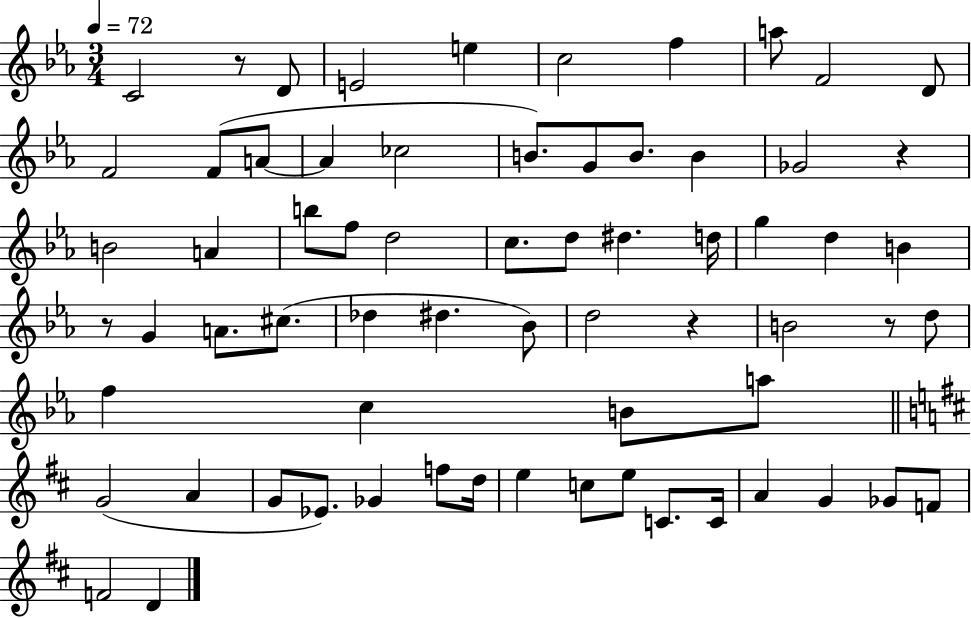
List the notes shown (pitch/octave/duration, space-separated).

C4/h R/e D4/e E4/h E5/q C5/h F5/q A5/e F4/h D4/e F4/h F4/e A4/e A4/q Cb5/h B4/e. G4/e B4/e. B4/q Gb4/h R/q B4/h A4/q B5/e F5/e D5/h C5/e. D5/e D#5/q. D5/s G5/q D5/q B4/q R/e G4/q A4/e. C#5/e. Db5/q D#5/q. Bb4/e D5/h R/q B4/h R/e D5/e F5/q C5/q B4/e A5/e G4/h A4/q G4/e Eb4/e. Gb4/q F5/e D5/s E5/q C5/e E5/e C4/e. C4/s A4/q G4/q Gb4/e F4/e F4/h D4/q